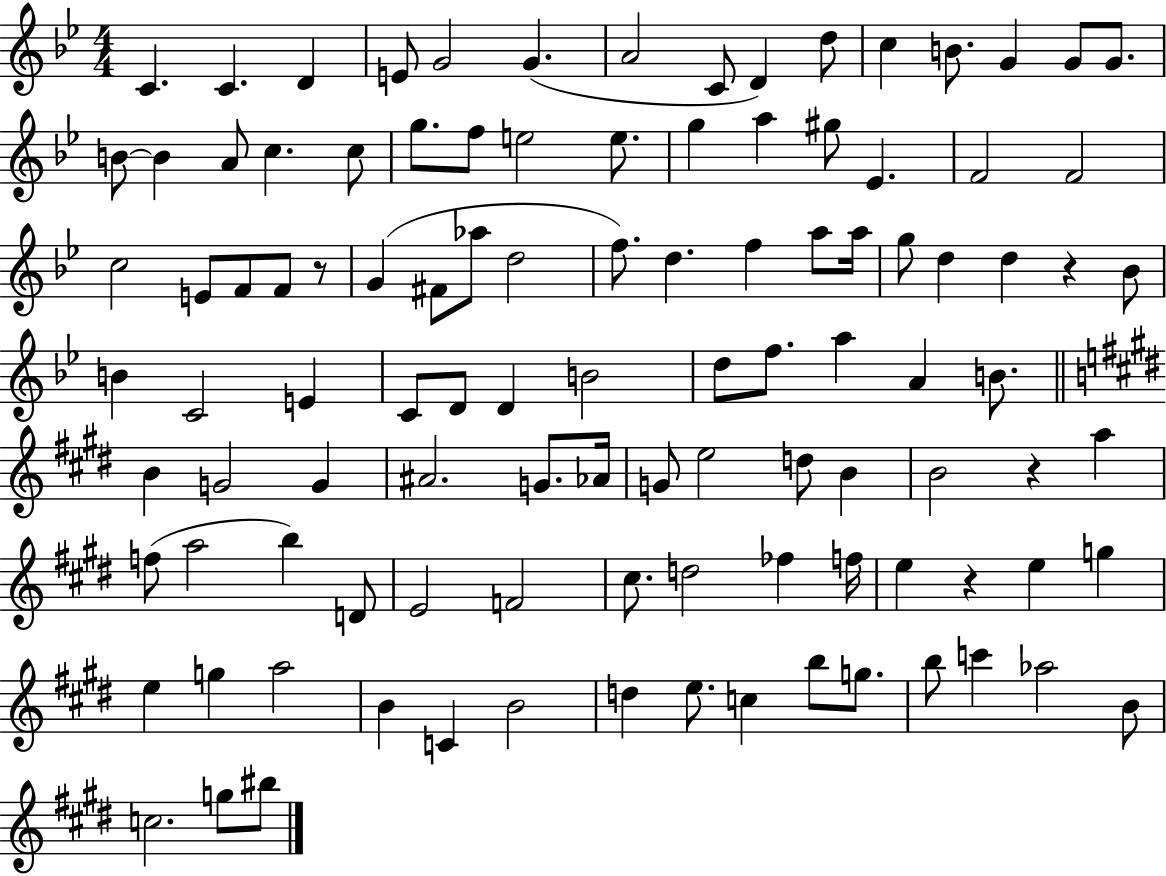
{
  \clef treble
  \numericTimeSignature
  \time 4/4
  \key bes \major
  c'4. c'4. d'4 | e'8 g'2 g'4.( | a'2 c'8 d'4) d''8 | c''4 b'8. g'4 g'8 g'8. | \break b'8~ b'4 a'8 c''4. c''8 | g''8. f''8 e''2 e''8. | g''4 a''4 gis''8 ees'4. | f'2 f'2 | \break c''2 e'8 f'8 f'8 r8 | g'4( fis'8 aes''8 d''2 | f''8.) d''4. f''4 a''8 a''16 | g''8 d''4 d''4 r4 bes'8 | \break b'4 c'2 e'4 | c'8 d'8 d'4 b'2 | d''8 f''8. a''4 a'4 b'8. | \bar "||" \break \key e \major b'4 g'2 g'4 | ais'2. g'8. aes'16 | g'8 e''2 d''8 b'4 | b'2 r4 a''4 | \break f''8( a''2 b''4) d'8 | e'2 f'2 | cis''8. d''2 fes''4 f''16 | e''4 r4 e''4 g''4 | \break e''4 g''4 a''2 | b'4 c'4 b'2 | d''4 e''8. c''4 b''8 g''8. | b''8 c'''4 aes''2 b'8 | \break c''2. g''8 bis''8 | \bar "|."
}